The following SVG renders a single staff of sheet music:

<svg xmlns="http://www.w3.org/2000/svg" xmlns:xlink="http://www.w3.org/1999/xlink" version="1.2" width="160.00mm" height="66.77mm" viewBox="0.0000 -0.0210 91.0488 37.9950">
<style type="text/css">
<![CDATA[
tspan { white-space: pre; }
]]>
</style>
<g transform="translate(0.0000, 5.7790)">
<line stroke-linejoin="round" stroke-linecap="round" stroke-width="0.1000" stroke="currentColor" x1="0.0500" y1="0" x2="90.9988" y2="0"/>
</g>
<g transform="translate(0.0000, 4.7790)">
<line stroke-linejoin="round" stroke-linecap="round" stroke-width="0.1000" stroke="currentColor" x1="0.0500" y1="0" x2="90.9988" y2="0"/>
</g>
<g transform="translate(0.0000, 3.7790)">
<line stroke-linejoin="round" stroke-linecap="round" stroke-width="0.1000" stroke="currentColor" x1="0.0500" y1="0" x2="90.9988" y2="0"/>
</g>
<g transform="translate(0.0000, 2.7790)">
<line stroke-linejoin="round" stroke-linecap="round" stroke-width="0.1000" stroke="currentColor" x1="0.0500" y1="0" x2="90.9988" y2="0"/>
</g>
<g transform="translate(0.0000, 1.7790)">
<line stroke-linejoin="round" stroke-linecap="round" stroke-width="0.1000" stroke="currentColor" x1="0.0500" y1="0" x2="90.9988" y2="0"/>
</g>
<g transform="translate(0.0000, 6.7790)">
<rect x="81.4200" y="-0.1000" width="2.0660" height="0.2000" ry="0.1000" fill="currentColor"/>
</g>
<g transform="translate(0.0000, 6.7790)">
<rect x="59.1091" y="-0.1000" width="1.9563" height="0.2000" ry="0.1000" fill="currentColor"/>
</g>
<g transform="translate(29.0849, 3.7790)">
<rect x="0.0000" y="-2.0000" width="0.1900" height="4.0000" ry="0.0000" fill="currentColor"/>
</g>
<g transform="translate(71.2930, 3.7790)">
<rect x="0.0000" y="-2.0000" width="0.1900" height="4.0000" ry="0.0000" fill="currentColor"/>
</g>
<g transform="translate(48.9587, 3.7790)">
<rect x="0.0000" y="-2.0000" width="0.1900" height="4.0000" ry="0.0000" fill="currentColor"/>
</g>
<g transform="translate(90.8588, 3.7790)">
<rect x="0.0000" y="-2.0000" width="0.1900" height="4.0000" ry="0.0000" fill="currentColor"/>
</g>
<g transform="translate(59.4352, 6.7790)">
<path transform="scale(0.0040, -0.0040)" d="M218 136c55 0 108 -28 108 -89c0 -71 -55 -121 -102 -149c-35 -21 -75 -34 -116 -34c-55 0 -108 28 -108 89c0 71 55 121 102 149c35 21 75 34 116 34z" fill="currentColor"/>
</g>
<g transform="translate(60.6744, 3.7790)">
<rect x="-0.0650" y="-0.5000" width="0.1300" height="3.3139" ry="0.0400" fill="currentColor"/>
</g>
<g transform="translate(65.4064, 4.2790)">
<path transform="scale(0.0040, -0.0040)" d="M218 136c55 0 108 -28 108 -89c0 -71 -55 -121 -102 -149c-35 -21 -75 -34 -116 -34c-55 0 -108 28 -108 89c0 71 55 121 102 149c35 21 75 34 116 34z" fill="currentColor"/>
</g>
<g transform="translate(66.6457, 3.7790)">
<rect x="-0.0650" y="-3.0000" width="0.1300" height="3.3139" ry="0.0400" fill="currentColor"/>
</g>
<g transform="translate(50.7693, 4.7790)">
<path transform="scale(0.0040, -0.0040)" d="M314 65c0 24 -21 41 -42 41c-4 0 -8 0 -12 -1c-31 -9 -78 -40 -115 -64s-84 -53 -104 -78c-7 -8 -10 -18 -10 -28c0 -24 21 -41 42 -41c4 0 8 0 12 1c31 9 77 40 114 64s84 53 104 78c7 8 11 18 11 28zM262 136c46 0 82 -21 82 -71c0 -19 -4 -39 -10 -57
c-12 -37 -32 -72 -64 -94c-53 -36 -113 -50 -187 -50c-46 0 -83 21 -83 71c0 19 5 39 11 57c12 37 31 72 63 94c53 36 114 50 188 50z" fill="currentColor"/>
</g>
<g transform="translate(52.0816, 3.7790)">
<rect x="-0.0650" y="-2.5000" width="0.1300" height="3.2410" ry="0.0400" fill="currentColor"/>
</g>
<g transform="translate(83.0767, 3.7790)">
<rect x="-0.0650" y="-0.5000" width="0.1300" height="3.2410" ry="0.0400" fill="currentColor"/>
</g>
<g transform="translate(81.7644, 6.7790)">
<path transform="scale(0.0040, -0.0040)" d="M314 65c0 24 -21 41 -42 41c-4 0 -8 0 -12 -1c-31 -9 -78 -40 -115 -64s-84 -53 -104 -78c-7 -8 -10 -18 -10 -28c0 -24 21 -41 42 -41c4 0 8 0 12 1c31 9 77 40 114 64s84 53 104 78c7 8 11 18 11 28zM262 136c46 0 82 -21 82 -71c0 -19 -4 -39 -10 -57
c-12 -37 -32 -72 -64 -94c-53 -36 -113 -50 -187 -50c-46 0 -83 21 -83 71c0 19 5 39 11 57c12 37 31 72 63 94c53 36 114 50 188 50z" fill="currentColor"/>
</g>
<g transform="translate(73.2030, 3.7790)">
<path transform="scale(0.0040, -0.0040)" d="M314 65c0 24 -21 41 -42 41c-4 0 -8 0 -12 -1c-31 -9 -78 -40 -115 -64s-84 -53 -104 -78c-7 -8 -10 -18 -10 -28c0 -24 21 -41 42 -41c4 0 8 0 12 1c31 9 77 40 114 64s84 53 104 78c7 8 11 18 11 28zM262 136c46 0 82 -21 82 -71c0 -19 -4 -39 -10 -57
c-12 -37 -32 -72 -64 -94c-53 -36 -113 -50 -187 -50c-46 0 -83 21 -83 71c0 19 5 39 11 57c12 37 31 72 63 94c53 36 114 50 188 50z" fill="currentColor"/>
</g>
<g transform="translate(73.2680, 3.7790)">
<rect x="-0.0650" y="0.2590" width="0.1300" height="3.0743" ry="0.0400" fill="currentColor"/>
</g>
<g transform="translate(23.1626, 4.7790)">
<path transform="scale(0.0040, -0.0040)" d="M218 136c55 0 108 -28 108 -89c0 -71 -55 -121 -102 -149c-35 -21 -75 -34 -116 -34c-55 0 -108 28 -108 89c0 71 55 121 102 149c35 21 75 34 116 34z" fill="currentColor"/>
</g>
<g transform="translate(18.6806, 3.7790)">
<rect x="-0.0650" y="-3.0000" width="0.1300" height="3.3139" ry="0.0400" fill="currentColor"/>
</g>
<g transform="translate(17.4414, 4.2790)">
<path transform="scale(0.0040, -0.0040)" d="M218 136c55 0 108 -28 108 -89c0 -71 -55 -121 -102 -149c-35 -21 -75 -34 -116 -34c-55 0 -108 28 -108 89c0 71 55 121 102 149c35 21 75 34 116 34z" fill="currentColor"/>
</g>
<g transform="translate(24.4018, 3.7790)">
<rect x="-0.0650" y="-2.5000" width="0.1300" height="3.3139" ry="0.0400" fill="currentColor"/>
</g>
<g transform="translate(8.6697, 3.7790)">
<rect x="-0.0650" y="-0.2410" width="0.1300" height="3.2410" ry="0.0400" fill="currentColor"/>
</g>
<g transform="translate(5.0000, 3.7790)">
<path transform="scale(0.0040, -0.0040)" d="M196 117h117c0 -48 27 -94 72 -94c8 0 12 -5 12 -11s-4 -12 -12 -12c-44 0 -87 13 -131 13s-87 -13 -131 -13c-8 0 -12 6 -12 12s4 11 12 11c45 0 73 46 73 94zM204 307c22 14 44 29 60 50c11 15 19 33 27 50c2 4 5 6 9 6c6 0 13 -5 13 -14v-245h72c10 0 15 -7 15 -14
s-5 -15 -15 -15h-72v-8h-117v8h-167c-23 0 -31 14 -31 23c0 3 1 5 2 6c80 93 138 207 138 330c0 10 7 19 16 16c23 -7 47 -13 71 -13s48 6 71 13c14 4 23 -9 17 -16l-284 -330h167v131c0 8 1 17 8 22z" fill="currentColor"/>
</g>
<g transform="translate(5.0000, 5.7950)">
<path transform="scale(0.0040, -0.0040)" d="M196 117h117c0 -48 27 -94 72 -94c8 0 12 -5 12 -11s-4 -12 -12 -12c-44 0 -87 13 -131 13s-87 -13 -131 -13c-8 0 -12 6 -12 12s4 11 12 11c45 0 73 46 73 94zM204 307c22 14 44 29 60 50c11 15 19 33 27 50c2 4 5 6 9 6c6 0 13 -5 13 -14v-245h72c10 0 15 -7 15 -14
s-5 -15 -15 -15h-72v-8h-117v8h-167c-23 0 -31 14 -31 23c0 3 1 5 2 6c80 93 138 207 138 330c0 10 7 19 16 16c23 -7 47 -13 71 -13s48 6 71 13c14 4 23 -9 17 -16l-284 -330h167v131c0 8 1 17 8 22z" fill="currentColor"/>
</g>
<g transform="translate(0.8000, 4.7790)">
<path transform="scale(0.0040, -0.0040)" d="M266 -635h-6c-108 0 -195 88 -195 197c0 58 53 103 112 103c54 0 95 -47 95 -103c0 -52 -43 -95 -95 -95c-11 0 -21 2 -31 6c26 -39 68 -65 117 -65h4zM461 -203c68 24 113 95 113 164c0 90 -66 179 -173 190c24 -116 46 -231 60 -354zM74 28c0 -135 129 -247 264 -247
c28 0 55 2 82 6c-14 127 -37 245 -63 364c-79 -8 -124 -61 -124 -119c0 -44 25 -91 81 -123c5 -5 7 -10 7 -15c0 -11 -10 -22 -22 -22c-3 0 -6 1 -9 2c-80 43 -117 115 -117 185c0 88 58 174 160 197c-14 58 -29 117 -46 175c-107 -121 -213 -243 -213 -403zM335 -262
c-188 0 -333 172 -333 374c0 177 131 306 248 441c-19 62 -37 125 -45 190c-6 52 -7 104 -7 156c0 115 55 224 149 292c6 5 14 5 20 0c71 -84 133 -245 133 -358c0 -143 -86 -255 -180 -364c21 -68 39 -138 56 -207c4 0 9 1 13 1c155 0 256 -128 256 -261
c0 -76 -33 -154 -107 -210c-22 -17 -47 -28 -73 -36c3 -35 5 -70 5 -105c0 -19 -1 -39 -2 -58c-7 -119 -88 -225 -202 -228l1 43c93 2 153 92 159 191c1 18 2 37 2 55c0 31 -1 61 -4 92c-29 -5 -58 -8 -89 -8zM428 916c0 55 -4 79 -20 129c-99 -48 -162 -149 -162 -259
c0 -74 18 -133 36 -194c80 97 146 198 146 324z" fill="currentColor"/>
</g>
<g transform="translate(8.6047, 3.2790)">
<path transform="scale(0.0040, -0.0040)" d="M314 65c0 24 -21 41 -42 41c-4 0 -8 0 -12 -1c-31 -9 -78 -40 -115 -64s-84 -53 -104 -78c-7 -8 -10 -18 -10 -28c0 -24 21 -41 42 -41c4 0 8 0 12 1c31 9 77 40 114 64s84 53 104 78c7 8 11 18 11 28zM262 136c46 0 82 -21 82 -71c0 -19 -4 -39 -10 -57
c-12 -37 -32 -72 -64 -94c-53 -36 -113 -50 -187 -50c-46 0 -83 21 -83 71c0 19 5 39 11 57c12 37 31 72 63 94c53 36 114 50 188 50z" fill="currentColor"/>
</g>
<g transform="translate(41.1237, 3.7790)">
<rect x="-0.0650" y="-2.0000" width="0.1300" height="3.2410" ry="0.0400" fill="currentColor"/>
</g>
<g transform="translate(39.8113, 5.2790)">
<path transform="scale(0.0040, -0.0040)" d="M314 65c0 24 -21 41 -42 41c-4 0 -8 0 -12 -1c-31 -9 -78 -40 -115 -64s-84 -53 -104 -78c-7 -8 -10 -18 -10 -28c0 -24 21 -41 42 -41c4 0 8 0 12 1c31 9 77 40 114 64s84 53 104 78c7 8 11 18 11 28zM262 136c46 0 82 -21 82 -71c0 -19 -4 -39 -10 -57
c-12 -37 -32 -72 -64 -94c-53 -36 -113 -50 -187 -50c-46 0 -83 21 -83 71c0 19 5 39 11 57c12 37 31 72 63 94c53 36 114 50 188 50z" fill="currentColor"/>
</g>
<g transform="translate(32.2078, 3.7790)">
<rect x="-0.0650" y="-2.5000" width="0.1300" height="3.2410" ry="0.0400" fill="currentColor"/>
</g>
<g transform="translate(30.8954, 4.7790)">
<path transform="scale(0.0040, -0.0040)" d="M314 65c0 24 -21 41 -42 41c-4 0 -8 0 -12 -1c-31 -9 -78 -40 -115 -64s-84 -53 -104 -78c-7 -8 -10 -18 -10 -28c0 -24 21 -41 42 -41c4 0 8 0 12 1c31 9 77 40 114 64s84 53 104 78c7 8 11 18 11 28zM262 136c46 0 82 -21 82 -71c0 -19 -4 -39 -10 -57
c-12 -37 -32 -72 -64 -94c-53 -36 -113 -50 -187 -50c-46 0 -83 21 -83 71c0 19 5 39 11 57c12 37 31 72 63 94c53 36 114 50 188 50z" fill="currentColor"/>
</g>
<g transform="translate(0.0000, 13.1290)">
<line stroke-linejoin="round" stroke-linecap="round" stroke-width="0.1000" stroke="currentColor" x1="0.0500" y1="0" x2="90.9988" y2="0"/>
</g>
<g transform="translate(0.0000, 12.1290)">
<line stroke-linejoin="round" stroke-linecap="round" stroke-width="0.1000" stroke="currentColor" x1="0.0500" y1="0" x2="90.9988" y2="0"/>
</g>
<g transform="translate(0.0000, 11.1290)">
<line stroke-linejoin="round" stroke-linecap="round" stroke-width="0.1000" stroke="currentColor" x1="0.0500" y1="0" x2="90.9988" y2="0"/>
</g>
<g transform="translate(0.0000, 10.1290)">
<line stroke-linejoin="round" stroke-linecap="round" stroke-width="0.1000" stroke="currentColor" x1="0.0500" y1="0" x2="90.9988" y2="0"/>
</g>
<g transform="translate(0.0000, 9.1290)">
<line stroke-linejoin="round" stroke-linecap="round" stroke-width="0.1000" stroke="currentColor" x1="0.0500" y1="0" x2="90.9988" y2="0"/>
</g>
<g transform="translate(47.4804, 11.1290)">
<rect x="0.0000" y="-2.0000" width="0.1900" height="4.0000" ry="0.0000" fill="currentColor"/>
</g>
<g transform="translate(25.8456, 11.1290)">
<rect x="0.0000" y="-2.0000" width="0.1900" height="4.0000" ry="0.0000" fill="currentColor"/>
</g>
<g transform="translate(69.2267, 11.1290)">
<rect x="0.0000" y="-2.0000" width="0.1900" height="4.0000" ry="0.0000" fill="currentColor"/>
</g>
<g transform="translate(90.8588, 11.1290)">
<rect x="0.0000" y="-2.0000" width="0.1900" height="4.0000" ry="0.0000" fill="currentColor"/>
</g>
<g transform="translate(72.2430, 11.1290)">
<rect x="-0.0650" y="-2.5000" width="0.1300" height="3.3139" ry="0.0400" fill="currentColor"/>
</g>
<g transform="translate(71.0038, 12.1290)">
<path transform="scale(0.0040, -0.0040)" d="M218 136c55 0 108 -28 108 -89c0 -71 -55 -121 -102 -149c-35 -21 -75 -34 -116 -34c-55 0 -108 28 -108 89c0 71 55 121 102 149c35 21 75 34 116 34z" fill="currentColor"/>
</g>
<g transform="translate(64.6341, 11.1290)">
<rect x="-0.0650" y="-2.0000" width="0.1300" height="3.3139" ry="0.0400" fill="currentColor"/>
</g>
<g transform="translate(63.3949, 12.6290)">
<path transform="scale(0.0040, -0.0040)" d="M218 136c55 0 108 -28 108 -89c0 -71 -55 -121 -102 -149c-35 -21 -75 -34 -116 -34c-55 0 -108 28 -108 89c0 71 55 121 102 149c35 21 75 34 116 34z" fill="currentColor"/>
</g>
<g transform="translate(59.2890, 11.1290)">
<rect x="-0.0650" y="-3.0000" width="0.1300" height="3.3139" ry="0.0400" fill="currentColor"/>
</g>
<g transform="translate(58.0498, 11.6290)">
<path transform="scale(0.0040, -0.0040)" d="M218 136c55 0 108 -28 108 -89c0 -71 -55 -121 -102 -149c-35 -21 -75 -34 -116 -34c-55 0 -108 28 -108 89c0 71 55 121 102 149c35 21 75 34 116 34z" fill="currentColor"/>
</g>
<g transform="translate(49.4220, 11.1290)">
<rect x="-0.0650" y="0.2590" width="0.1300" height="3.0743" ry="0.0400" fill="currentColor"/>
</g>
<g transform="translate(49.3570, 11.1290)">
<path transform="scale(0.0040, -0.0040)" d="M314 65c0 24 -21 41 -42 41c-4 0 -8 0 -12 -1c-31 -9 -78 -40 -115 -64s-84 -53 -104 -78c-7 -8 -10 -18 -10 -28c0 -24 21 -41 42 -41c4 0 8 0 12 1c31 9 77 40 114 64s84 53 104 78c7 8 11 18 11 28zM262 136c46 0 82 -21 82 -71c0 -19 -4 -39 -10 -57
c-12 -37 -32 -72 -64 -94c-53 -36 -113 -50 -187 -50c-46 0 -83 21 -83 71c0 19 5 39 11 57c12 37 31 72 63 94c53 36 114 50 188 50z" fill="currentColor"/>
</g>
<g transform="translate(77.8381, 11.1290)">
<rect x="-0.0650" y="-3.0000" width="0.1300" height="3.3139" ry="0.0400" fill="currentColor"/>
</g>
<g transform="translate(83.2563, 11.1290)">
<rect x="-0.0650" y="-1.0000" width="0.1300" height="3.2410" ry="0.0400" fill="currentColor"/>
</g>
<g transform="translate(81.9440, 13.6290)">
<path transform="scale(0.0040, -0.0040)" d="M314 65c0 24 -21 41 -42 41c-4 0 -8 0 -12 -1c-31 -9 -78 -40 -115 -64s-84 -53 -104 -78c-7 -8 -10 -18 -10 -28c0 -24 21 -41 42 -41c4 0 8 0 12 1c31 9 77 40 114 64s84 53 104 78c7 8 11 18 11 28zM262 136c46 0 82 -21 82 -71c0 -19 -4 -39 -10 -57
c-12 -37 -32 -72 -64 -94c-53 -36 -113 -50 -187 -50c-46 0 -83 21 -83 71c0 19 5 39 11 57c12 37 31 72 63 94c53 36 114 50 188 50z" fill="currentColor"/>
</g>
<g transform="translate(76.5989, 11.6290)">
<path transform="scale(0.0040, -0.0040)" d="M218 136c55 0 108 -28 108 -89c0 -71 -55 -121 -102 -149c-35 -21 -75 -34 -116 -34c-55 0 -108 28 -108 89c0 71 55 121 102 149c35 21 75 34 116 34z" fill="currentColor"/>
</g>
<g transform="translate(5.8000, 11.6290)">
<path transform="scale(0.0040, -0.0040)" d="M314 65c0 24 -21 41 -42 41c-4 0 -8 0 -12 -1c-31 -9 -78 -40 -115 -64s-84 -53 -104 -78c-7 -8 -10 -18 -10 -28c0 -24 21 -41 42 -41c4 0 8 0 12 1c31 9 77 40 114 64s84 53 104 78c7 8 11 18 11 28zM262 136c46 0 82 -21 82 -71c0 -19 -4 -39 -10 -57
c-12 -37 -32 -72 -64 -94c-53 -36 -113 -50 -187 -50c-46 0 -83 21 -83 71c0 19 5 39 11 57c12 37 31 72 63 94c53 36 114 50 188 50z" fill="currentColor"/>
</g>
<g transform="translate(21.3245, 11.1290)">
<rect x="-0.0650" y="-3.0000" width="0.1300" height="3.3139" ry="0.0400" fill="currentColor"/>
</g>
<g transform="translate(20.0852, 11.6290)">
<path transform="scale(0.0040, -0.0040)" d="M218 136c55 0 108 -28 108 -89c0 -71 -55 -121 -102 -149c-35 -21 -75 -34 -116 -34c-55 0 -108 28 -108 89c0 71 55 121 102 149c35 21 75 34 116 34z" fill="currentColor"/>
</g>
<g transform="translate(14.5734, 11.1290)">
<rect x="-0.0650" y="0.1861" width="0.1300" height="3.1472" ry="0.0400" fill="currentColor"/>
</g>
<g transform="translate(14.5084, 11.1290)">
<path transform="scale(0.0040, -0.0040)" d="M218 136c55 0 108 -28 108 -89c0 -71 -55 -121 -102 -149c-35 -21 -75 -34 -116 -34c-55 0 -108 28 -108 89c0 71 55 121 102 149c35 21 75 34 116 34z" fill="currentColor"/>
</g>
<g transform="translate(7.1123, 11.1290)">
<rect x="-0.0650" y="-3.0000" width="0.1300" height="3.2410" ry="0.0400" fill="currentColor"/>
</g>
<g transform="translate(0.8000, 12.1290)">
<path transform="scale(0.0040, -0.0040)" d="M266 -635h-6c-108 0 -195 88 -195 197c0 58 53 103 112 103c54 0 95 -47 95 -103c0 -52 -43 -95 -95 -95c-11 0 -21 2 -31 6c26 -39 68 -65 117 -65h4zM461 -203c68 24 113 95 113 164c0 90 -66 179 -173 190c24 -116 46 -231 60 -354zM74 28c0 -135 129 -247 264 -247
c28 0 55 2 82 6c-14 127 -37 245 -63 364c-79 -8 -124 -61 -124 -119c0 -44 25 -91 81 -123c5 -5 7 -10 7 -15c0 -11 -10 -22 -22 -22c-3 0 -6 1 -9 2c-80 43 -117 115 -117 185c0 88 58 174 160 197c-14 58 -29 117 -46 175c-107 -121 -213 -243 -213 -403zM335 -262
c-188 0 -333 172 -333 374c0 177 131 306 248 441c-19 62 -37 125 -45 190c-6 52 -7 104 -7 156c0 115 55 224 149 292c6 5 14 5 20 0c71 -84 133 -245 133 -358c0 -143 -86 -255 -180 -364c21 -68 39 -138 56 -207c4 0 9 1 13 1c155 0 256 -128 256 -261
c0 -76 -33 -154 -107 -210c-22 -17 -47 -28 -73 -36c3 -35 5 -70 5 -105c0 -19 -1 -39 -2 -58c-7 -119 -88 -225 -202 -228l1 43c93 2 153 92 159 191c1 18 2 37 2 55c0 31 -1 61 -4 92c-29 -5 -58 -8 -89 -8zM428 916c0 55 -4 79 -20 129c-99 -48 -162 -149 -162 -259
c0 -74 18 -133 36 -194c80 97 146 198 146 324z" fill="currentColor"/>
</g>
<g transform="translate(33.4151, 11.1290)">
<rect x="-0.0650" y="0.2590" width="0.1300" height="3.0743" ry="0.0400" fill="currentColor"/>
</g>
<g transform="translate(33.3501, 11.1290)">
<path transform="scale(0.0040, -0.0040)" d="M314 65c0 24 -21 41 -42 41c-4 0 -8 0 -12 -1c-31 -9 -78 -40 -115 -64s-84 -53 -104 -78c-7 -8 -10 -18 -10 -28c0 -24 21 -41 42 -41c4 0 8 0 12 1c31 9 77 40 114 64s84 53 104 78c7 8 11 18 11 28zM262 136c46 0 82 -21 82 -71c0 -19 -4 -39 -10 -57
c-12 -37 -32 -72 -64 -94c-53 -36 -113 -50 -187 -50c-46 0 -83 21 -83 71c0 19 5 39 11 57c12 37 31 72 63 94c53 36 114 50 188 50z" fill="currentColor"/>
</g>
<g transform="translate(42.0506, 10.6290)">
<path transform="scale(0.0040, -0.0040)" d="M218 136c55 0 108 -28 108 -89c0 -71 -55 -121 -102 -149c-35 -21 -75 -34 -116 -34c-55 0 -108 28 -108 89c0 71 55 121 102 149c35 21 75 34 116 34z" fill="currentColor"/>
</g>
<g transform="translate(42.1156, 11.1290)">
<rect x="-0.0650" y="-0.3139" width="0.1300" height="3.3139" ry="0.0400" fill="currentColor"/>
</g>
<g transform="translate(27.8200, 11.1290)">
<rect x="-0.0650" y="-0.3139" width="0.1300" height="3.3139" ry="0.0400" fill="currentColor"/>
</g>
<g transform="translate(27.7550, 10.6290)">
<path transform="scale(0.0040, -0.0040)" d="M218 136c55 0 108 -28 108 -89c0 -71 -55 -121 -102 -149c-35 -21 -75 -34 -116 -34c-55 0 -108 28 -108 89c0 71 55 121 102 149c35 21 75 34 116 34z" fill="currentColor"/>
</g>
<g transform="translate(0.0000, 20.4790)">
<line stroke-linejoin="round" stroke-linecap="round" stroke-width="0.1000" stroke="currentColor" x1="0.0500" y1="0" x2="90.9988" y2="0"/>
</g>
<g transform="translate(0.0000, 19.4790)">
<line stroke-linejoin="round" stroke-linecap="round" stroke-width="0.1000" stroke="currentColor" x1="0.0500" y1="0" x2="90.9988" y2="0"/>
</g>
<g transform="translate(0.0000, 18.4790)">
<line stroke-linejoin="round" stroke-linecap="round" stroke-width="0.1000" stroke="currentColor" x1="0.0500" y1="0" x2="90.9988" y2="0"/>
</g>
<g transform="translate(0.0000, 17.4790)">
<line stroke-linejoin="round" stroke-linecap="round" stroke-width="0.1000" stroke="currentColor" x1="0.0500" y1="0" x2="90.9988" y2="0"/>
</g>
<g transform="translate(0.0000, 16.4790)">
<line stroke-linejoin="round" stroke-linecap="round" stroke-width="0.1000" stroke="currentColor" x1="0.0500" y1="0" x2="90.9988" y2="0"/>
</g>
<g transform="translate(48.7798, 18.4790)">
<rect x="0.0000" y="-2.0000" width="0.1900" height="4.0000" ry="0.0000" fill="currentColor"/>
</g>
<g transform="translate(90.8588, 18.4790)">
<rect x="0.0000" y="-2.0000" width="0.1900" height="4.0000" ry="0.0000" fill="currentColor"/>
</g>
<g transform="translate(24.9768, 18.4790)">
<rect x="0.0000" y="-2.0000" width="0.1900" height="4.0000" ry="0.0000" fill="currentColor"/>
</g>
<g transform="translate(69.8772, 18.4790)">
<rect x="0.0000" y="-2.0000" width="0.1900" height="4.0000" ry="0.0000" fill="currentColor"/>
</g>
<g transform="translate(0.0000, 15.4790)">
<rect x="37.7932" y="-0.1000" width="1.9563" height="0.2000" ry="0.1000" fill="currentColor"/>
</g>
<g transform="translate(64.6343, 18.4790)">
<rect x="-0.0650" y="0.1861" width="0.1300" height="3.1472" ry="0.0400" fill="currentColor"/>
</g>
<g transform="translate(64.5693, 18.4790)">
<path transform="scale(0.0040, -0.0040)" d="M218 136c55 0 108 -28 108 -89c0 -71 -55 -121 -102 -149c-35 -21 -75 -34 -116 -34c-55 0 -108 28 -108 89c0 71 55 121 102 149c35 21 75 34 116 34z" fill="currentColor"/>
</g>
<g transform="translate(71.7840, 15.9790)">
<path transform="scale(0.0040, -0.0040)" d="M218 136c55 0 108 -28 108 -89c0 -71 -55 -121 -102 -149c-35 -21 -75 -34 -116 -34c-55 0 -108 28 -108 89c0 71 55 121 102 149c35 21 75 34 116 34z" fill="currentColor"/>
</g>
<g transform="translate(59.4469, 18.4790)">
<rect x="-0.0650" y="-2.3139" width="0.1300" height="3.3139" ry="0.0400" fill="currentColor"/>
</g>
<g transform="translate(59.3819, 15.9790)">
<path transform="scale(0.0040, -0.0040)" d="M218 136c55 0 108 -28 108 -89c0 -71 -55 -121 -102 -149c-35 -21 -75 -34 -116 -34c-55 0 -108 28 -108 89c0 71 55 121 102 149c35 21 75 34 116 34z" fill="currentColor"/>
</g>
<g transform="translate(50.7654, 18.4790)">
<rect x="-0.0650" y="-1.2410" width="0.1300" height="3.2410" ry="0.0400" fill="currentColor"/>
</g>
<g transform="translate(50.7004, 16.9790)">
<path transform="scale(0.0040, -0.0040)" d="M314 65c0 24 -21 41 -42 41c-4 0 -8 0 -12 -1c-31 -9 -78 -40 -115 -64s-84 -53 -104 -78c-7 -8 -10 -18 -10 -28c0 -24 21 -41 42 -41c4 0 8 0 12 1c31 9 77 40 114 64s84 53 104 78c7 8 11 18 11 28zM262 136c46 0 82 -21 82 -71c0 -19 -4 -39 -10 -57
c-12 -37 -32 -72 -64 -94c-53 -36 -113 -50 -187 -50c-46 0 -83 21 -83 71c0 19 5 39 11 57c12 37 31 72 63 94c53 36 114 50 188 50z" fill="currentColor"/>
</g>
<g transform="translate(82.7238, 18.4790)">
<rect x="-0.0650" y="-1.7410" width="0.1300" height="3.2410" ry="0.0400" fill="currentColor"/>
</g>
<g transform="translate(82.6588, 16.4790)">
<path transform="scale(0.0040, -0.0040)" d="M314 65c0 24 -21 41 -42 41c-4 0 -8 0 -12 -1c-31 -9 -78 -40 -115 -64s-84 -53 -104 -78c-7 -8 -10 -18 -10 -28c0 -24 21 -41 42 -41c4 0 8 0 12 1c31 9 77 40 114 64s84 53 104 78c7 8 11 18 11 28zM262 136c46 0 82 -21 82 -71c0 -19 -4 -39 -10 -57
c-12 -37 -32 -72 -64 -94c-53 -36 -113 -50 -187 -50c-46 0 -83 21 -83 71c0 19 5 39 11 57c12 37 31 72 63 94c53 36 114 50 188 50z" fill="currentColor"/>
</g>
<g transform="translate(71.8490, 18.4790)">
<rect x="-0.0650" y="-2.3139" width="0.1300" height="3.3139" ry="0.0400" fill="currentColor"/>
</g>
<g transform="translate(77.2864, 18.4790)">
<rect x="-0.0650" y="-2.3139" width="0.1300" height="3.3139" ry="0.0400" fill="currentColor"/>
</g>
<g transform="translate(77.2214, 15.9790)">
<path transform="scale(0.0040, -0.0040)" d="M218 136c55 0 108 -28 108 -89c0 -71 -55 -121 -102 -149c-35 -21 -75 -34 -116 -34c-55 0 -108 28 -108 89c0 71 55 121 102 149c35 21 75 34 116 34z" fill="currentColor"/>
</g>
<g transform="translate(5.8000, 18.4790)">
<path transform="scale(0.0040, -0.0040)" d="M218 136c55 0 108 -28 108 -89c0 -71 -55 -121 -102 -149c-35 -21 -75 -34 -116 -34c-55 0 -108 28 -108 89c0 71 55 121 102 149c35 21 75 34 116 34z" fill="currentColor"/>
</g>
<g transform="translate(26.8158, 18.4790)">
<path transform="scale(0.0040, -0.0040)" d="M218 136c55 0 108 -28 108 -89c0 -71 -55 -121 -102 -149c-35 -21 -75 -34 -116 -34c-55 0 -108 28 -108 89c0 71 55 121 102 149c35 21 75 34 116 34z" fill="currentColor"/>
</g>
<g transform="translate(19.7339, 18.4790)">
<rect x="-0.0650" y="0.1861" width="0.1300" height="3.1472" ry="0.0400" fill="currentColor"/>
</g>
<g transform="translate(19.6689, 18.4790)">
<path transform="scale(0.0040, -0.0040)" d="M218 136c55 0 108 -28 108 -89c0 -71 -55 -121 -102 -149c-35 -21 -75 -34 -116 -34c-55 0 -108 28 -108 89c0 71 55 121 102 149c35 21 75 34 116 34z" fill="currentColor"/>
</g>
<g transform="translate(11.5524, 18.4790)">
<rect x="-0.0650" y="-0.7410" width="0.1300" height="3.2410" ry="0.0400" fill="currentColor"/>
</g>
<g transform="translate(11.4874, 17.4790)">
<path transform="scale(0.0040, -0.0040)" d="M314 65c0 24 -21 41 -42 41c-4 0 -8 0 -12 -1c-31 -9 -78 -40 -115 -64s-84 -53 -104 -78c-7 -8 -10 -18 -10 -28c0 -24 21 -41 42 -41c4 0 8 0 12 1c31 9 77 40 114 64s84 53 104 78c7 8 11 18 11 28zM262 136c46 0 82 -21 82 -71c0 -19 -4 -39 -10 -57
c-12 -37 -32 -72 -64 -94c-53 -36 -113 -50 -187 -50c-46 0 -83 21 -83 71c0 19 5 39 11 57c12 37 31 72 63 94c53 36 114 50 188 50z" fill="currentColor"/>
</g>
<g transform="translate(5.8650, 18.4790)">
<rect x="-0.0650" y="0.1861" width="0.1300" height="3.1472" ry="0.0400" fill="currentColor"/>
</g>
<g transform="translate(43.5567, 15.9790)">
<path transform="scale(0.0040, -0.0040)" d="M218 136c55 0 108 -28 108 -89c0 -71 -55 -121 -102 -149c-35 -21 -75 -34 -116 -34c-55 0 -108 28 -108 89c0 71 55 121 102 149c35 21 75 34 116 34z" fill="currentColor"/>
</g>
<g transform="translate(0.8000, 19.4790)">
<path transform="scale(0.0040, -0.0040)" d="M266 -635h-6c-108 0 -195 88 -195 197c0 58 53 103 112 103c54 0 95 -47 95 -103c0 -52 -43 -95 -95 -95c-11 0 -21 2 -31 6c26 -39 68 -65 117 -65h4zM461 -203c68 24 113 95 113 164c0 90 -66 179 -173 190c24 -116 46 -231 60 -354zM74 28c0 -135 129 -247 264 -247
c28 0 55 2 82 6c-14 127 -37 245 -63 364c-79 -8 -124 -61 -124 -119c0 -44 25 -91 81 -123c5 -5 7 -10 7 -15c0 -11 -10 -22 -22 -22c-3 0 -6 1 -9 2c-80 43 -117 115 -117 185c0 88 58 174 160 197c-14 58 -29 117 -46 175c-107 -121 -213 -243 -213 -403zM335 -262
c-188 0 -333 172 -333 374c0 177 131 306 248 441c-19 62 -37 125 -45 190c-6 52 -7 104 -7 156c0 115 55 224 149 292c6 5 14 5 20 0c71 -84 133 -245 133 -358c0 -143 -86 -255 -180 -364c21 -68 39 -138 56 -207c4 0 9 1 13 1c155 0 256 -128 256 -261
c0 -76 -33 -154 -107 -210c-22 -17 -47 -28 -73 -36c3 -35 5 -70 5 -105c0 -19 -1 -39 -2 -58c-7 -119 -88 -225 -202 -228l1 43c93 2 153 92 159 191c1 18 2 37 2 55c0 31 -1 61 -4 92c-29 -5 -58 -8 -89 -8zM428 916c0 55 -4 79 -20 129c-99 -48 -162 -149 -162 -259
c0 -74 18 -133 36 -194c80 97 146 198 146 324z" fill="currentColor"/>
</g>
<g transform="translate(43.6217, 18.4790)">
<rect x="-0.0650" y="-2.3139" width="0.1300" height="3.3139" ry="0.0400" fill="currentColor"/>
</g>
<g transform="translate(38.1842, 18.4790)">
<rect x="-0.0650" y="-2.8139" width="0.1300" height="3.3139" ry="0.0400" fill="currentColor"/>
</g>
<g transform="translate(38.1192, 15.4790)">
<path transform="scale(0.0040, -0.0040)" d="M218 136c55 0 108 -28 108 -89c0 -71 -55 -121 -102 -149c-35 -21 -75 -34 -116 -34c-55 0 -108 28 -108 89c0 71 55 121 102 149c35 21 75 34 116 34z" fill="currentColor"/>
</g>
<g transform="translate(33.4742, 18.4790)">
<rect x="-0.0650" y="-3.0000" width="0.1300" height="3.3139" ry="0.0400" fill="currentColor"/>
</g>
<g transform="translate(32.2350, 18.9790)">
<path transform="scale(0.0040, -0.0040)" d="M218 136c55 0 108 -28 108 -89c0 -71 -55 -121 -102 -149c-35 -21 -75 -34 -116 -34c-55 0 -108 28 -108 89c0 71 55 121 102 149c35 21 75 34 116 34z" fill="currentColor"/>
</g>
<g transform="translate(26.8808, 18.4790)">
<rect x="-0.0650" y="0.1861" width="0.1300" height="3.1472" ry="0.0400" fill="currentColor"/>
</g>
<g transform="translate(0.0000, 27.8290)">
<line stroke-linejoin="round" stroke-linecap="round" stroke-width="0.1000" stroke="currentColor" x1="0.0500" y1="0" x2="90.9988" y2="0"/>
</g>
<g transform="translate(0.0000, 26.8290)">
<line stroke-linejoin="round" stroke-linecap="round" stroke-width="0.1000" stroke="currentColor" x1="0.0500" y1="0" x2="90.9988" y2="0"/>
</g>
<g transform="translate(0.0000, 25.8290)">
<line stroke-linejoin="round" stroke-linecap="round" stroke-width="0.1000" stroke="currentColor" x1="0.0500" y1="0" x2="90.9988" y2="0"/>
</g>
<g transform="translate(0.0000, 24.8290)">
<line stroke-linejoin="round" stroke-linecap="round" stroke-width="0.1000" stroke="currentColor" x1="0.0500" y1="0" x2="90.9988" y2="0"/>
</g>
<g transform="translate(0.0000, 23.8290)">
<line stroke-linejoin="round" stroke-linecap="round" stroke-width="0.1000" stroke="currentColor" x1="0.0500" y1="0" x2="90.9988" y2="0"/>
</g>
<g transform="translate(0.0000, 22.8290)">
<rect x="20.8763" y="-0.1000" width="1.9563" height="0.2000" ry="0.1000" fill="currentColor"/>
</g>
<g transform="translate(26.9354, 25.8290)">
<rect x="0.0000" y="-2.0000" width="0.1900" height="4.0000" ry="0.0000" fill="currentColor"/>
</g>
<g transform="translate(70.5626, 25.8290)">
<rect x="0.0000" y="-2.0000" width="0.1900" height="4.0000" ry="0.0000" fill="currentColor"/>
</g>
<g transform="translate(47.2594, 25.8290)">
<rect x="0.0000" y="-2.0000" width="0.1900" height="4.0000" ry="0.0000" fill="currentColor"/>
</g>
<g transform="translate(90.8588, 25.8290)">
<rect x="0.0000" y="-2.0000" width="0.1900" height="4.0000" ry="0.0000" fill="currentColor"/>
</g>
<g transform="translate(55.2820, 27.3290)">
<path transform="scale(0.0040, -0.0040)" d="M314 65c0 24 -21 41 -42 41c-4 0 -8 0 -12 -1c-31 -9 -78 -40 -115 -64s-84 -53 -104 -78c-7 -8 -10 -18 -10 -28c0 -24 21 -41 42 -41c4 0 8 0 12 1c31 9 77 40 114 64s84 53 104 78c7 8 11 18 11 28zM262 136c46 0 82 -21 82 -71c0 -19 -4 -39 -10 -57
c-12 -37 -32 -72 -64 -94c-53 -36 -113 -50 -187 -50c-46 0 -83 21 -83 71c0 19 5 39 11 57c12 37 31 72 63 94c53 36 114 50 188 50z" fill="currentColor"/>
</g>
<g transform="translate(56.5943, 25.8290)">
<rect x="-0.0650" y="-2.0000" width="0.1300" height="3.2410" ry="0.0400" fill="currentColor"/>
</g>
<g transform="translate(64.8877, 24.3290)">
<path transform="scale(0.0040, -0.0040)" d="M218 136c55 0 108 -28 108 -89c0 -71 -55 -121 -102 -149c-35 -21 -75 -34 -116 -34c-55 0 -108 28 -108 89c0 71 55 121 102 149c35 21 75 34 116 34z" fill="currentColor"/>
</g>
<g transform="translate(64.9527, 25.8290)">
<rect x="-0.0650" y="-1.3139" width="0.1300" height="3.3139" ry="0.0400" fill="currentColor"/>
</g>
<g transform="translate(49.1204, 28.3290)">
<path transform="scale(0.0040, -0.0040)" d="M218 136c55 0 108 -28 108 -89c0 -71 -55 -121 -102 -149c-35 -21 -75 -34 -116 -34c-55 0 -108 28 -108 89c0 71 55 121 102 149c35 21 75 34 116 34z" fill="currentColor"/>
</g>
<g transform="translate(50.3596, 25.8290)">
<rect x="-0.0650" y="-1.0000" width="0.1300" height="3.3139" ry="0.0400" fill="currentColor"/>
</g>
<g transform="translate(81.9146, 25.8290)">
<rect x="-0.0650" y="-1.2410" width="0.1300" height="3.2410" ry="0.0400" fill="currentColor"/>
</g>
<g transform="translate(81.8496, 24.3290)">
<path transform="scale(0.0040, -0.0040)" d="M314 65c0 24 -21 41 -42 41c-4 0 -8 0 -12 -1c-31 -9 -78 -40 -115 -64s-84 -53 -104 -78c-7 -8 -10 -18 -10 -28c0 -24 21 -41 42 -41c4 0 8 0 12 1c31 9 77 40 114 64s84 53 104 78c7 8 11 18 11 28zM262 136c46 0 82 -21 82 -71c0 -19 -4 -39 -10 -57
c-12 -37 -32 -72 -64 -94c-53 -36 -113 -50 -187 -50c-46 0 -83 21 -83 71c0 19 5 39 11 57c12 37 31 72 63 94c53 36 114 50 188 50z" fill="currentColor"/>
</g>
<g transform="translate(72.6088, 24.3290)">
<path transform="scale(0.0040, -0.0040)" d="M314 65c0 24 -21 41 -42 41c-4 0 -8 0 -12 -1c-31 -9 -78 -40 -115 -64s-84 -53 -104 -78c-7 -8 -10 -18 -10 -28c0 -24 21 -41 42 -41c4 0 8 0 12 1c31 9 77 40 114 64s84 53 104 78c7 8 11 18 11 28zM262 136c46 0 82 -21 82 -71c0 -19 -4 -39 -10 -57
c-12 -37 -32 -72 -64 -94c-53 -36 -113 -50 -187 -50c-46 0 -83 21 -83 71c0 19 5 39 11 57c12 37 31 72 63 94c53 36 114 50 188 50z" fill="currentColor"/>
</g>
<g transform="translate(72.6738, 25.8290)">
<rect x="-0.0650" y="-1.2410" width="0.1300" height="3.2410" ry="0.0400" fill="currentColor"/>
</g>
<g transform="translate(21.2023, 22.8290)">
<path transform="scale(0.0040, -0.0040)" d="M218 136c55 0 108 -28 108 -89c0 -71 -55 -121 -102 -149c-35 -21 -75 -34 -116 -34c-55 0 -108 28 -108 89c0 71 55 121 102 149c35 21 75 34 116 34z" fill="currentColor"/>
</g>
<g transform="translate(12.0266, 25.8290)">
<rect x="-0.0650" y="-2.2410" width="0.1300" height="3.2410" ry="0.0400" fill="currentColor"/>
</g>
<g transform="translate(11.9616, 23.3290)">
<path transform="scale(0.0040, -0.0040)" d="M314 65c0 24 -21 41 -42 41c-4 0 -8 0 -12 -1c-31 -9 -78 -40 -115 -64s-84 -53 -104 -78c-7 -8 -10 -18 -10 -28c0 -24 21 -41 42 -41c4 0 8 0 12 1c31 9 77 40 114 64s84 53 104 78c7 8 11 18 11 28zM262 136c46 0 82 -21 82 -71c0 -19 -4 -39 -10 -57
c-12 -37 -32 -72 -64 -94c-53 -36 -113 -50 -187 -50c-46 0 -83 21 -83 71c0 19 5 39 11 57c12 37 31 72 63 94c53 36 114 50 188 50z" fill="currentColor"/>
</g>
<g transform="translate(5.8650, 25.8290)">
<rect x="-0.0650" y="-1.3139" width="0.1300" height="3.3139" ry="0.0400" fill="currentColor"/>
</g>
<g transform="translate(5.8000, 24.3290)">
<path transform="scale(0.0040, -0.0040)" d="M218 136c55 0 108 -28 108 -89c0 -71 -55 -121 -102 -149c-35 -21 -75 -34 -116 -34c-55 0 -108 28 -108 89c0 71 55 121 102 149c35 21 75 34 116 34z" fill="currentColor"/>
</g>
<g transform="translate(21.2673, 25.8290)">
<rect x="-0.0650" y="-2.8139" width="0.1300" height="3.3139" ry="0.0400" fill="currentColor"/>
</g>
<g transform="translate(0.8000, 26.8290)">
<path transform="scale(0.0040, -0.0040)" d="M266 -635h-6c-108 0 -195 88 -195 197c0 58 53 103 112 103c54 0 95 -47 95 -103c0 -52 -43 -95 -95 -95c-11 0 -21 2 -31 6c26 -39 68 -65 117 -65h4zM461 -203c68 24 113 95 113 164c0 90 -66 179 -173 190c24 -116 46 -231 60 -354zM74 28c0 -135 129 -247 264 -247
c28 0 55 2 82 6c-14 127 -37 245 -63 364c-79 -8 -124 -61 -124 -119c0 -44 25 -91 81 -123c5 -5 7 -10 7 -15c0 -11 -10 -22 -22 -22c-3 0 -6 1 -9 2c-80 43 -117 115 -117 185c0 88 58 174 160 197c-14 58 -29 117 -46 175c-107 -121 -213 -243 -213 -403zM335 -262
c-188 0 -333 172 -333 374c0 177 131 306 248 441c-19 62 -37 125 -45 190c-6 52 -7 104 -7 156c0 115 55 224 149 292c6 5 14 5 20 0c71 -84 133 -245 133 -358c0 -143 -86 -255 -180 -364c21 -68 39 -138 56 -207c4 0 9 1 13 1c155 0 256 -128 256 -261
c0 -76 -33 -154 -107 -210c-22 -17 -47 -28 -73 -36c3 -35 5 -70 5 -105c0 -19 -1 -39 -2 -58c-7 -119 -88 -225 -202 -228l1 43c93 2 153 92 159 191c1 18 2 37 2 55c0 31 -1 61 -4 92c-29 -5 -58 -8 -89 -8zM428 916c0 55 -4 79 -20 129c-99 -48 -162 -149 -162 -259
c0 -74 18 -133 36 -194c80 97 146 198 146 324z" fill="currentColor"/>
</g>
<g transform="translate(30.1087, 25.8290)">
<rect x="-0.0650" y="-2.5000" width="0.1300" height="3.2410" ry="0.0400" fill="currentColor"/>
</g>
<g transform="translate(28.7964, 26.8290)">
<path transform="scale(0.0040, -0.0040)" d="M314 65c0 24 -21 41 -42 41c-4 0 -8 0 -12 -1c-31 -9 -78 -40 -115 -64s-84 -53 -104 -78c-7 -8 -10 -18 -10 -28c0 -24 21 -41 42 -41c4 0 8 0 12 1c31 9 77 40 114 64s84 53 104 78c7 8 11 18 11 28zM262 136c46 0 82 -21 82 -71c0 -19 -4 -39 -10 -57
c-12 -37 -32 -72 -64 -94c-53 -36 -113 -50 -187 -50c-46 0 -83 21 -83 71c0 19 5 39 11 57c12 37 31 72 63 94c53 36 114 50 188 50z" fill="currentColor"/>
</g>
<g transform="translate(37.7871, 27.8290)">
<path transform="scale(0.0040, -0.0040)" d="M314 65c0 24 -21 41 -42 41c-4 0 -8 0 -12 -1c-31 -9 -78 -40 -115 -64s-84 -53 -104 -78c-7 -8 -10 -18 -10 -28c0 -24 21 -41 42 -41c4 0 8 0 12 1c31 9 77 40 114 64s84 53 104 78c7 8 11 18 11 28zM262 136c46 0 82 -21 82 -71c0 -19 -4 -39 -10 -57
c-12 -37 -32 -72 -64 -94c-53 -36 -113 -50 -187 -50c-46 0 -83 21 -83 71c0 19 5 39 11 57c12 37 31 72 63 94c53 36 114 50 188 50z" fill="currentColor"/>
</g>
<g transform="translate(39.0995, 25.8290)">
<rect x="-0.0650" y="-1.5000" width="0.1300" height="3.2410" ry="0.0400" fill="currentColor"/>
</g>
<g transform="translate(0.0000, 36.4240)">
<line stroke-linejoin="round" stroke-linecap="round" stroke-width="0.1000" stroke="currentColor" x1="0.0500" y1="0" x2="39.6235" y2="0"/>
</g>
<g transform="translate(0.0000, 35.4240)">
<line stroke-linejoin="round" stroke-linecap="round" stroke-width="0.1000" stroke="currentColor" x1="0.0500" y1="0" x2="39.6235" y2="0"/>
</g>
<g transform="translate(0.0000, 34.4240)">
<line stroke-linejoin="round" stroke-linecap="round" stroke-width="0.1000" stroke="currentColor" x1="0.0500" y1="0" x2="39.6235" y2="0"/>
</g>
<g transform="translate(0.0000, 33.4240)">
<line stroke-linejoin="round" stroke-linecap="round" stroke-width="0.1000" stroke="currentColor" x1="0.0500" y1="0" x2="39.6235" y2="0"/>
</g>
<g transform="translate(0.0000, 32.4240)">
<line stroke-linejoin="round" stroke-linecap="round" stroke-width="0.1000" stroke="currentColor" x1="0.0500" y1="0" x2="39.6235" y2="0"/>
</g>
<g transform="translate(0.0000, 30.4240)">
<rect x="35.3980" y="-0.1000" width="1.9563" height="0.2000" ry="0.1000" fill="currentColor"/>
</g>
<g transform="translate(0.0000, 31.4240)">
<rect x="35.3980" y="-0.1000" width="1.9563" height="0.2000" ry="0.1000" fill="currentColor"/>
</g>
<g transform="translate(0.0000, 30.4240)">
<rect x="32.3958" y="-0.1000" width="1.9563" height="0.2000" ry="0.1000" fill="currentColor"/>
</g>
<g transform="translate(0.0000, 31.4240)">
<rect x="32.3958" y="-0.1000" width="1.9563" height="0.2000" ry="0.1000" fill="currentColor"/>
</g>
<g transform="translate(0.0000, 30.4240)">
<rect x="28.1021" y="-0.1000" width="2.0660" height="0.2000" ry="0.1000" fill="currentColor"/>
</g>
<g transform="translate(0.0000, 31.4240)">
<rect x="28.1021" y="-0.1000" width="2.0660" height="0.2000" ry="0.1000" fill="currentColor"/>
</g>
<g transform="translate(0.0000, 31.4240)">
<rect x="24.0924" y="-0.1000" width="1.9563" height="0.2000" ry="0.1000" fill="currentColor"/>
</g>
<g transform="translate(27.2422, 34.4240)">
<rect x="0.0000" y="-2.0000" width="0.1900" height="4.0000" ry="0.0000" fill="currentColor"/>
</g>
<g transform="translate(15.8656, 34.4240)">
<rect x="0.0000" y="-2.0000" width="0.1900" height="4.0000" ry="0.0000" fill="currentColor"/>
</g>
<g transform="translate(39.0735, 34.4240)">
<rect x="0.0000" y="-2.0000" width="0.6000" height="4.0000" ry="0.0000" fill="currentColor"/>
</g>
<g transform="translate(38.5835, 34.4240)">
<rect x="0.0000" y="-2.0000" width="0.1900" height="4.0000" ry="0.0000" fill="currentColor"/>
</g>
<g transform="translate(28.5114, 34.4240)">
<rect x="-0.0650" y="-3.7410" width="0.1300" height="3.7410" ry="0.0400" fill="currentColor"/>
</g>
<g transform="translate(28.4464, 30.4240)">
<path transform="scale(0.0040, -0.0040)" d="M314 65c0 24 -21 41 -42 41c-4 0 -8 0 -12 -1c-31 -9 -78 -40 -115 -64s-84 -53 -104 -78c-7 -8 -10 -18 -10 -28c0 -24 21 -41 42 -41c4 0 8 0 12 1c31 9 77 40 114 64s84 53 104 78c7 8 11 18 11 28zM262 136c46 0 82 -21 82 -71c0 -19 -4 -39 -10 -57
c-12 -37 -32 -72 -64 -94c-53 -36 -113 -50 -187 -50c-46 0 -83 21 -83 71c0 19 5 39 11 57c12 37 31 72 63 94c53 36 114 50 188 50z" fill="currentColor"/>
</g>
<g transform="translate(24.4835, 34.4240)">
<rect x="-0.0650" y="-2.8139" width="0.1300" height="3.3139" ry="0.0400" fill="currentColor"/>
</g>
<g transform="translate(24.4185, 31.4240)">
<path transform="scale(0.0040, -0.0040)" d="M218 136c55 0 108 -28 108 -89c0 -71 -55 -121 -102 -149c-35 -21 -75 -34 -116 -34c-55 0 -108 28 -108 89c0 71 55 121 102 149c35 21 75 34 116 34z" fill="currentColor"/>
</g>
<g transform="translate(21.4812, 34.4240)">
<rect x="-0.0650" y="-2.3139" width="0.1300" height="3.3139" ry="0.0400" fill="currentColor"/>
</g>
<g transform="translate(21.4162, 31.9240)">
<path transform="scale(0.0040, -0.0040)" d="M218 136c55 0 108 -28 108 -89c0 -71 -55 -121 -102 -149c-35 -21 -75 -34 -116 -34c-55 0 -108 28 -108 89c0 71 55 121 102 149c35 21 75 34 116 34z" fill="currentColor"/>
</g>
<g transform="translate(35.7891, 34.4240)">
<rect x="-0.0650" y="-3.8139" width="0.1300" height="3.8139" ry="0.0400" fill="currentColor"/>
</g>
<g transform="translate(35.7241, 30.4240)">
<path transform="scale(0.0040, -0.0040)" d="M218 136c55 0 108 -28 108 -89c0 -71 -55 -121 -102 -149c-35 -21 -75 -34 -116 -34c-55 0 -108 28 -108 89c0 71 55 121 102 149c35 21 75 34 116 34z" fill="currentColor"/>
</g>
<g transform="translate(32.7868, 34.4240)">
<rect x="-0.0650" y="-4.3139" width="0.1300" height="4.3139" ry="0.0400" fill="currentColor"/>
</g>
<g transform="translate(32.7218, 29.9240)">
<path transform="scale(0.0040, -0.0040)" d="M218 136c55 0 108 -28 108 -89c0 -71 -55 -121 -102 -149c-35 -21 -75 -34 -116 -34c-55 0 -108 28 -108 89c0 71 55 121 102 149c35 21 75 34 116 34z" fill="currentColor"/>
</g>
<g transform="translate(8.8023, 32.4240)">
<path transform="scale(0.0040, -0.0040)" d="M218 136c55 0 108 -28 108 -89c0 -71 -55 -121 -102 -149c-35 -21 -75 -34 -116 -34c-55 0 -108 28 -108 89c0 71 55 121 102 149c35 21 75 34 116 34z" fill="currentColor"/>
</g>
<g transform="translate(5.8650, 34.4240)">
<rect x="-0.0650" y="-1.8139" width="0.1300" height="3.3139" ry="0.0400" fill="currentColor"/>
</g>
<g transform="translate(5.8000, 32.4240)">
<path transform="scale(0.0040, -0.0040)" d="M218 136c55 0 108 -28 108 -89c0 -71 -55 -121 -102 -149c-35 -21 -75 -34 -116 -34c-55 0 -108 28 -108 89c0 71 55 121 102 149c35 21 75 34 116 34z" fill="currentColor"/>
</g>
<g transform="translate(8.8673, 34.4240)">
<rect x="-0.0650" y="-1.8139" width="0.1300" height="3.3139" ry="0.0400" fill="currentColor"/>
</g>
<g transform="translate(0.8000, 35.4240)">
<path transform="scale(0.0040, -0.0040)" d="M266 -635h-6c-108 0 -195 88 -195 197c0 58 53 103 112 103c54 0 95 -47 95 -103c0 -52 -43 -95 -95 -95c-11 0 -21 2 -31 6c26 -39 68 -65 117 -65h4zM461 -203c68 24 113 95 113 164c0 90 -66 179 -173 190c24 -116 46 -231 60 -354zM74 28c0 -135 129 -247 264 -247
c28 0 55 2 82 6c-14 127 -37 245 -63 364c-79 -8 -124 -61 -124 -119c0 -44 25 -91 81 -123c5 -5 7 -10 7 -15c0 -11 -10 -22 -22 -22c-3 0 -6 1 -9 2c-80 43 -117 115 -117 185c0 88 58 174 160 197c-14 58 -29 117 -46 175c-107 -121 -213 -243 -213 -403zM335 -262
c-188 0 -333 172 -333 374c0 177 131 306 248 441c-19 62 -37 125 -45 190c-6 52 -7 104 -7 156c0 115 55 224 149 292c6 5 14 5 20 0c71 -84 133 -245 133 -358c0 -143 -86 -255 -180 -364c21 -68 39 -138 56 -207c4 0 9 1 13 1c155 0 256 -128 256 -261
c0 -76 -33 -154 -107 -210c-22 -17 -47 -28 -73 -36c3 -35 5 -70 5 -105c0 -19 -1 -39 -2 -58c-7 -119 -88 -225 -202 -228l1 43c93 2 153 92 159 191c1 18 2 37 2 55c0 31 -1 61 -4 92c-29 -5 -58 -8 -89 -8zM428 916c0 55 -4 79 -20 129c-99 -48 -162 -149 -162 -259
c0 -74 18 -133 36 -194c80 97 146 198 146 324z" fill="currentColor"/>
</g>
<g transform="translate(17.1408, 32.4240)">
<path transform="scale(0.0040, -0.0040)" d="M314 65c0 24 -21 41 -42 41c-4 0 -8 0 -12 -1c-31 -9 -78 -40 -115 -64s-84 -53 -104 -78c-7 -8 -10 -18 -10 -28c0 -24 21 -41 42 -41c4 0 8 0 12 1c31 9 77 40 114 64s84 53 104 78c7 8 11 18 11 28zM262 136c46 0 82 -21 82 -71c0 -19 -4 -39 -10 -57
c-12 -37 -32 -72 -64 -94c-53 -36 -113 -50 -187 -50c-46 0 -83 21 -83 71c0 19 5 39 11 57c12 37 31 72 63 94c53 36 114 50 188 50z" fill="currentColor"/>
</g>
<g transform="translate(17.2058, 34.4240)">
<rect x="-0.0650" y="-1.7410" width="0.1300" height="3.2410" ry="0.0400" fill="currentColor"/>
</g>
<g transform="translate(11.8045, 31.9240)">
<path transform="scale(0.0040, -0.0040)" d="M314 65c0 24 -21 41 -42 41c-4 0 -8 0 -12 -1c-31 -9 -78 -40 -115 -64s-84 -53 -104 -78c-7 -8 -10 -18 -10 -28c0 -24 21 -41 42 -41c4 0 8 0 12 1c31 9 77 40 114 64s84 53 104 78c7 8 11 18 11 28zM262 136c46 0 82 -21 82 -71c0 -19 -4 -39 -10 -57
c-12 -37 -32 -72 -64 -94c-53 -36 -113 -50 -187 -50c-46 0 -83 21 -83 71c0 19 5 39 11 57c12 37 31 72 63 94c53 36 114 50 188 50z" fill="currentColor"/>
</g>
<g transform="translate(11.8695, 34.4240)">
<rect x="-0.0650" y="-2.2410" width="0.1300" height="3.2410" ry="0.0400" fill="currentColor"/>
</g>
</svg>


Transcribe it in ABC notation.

X:1
T:
M:4/4
L:1/8
K:C
c4 A2 G2 | G4 F4 | G4 C2 A2 | B4 C4 |
A4 B2 A2 | c2 B4 c2 | B4 A2 F2 | G2 A2 D4 |
B2 d4 B2 | B2 A2 a2 g2 | e4 g2 B2 | g2 g2 f4 |
e2 g4 a2 | G4 E4 | D2 F4 e2 | e4 e4 |
f2 f2 g4 | f4 g2 a2 | c'4 d'2 c'2 |]